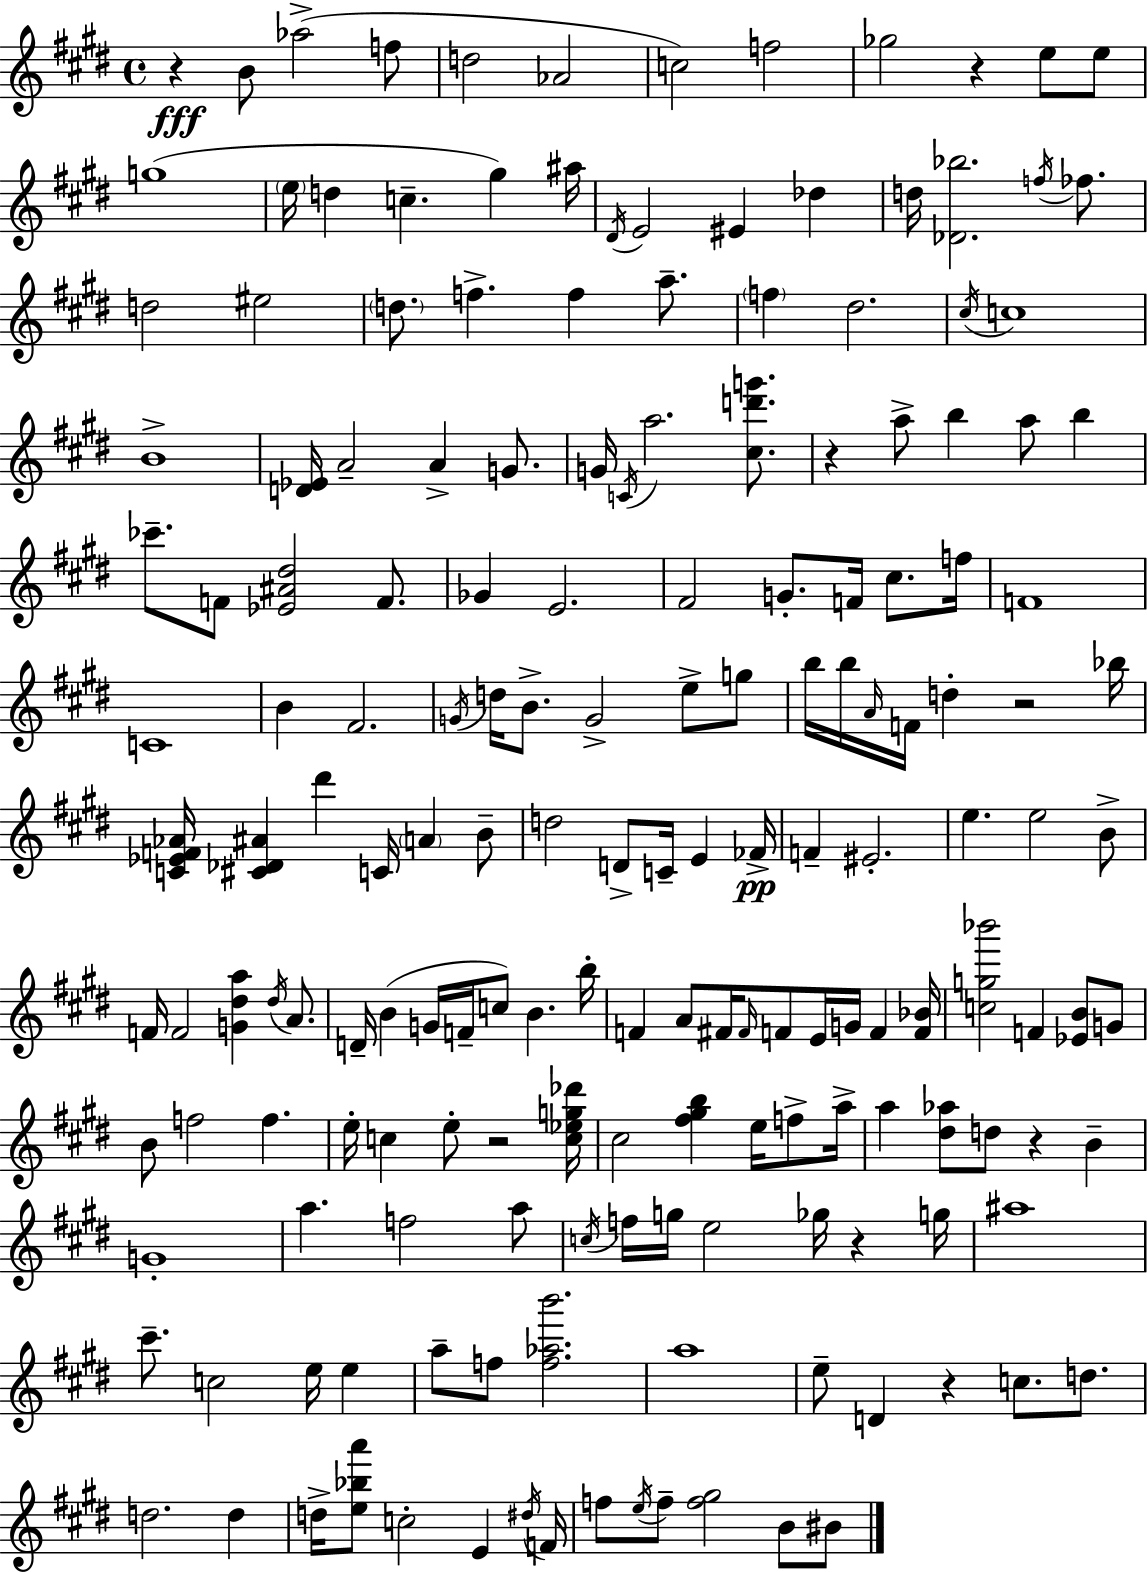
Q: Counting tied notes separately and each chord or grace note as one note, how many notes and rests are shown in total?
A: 176